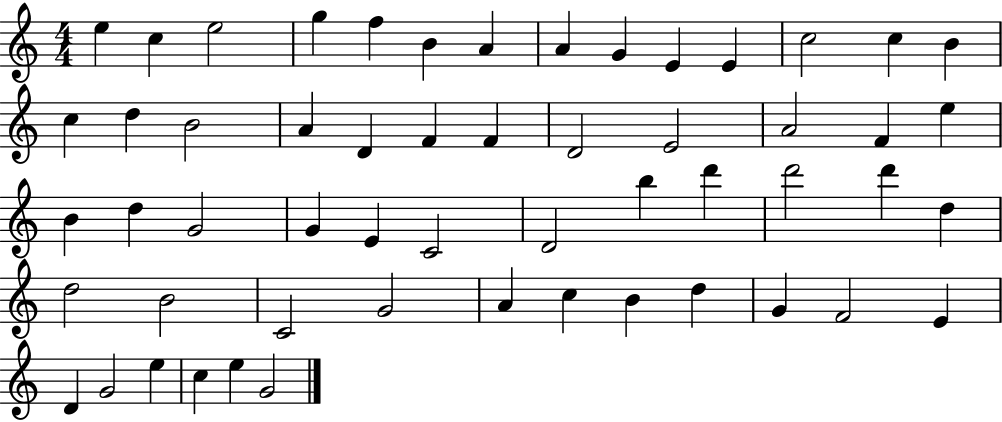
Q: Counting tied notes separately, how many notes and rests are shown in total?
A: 55